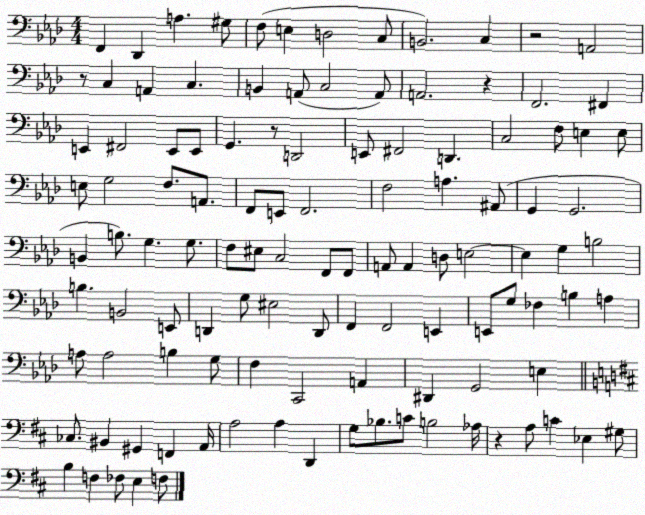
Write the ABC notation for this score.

X:1
T:
M:4/4
L:1/8
K:Ab clef=bass
F,,2 D,,2 =A,3 ^G, | (F, =E,2 =D,4 C, | =B,,6) C,2 | z4 =A,,4 |
z C,2 =A,,2 C,3 | =B,,2 (=A,, C,4 =A,,) | =A,,6 z2 | F,,6 ^F,,2 |
=E,,2 ^F,,4 =E,, =E,, | G,,3 z =D,,4 | =E,, ^F,,4 =D,,3 | C,4 F, =E,2 =E, |
=E, G,4 F,3/2 =A,,3/2 | F,, =E,, F,,6 | F,4 =A,3 (^A,, | G,,2 G,,6 |
=B,,2 =B,3/2) G,3 G,3/2 | F, ^E, C,4 F,, F,, | =A,, =A,,2 =D, =E,4- | =E,2 G,2 =B,4 |
=B,3 =B,,4 =E,, | =D,,2 G, ^E,4 =D,, | F,,2 F,,4 =E,,2 | =E,, G, _F,2 =B,2 =A,2 |
=A, =A,4 =B,2 G, | F,2 C,,4 =A,,2 | ^D,,2 G,,4 =E,2 ||
K:D clef=bass
_C,3/2 ^B,,2 ^G,,2 =F,,2 A,,/2 | A,4 A,2 D,,2 | G, _B,3/2 =C =B,4 _A,/2 | z2 A, =C2 _E,2 ^G, |
B,2 =F,2 _F, E,2 =F, |]